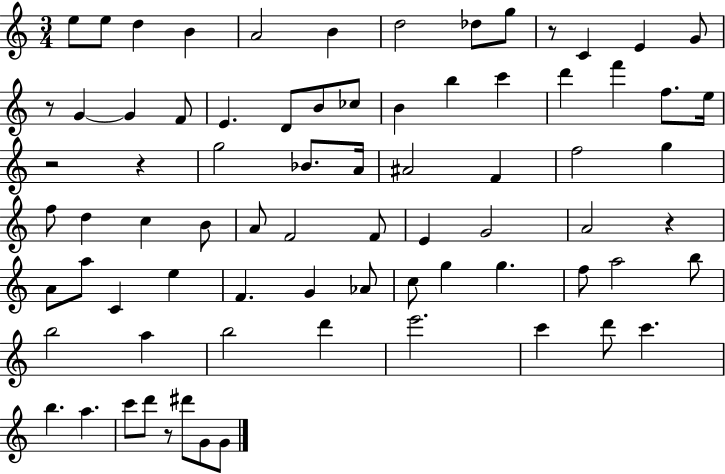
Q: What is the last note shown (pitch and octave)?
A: G4